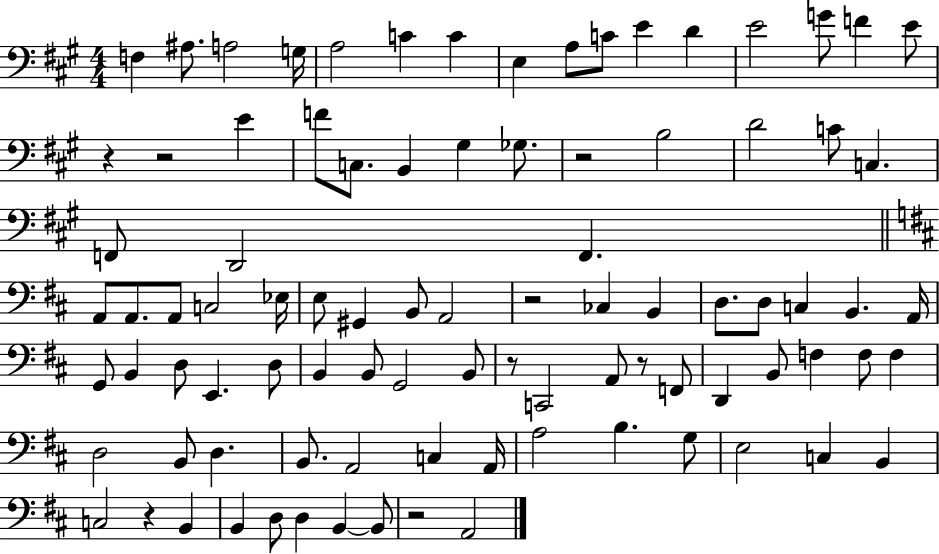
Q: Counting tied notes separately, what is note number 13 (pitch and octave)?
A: E4